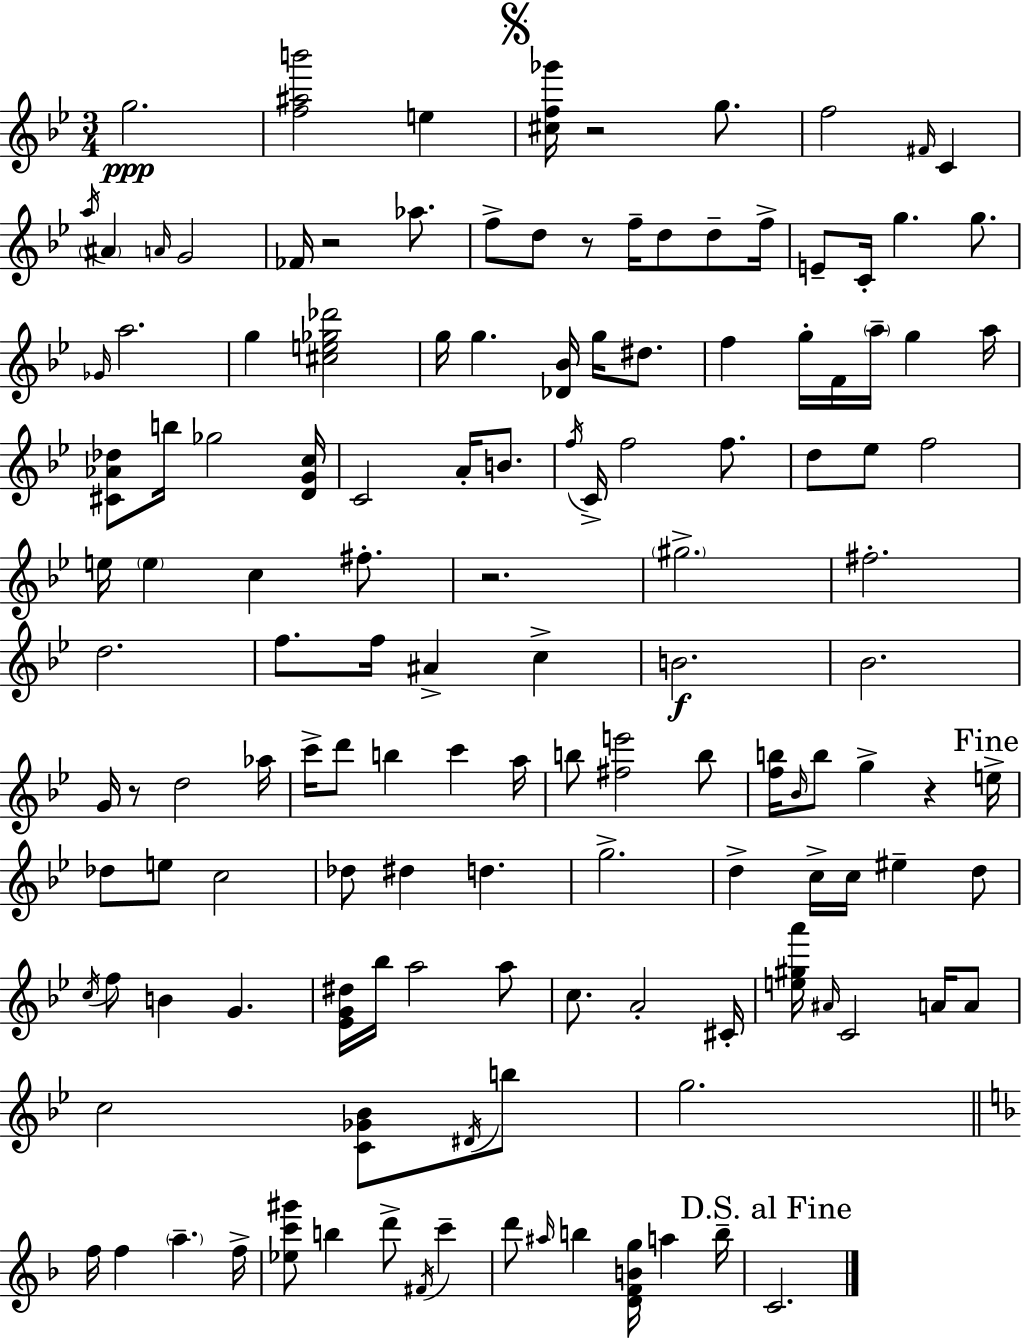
{
  \clef treble
  \numericTimeSignature
  \time 3/4
  \key bes \major
  g''2.\ppp | <f'' ais'' b'''>2 e''4 | \mark \markup { \musicglyph "scripts.segno" } <cis'' f'' ges'''>16 r2 g''8. | f''2 \grace { fis'16 } c'4 | \break \acciaccatura { a''16 } \parenthesize ais'4 \grace { a'16 } g'2 | fes'16 r2 aes''8. | f''8-> d''8 r8 f''16-- d''8 d''8-- f''16-> | e'8-- c'16-. g''4. g''8. | \break \grace { ges'16 } a''2. | g''4 <cis'' e'' ges'' des'''>2 | g''16 g''4. <des' bes'>16 g''16 dis''8. | f''4 g''16-. f'16 \parenthesize a''16-- g''4 a''16 | \break <cis' aes' des''>8 b''16 ges''2 <d' g' c''>16 | c'2 a'16-. b'8. | \acciaccatura { f''16 } c'16-> f''2 f''8. | d''8 ees''8 f''2 | \break e''16 \parenthesize e''4 c''4 fis''8.-. | r2. | \parenthesize gis''2.-> | fis''2.-. | \break d''2. | f''8. f''16 ais'4-> c''4-> | b'2.\f | bes'2. | \break g'16 r8 d''2 aes''16 | c'''16-> d'''8 b''4 c'''4 a''16 | b''8 <fis'' e'''>2 b''8 | <f'' b''>16 \grace { bes'16 } b''8 g''4-> r4 e''16-> | \break \once \override Score.RehearsalMark.break-visibility = #begin-of-line-invisible \once \override Score.RehearsalMark.self-alignment-X = #RIGHT \mark "Fine" des''8 e''8 c''2 | des''8 dis''4 d''4. | g''2.-> | d''4-> c''16-> c''16 eis''4-- d''8 | \break \acciaccatura { c''16 } f''8 b'4 g'4. | <ees' g' dis''>16 bes''16 a''2 a''8 | c''8. a'2-. cis'16-. | <e'' gis'' a'''>16 \grace { ais'16 } c'2 a'16 a'8 | \break c''2 <c' ges' bes'>8 \acciaccatura { dis'16 } b''8 | g''2. | \bar "||" \break \key f \major f''16 f''4 \parenthesize a''4.-- f''16-> | <ees'' c''' gis'''>8 b''4 d'''8-> \acciaccatura { fis'16 } c'''4-- | d'''8 \grace { ais''16 } b''4 <d' f' b' g''>16 a''4 b''16-- | c'2. | \break \once \override Score.RehearsalMark.break-visibility = #begin-of-line-invisible \once \override Score.RehearsalMark.self-alignment-X = #RIGHT \mark "D.S. al Fine" \bar "|."
}